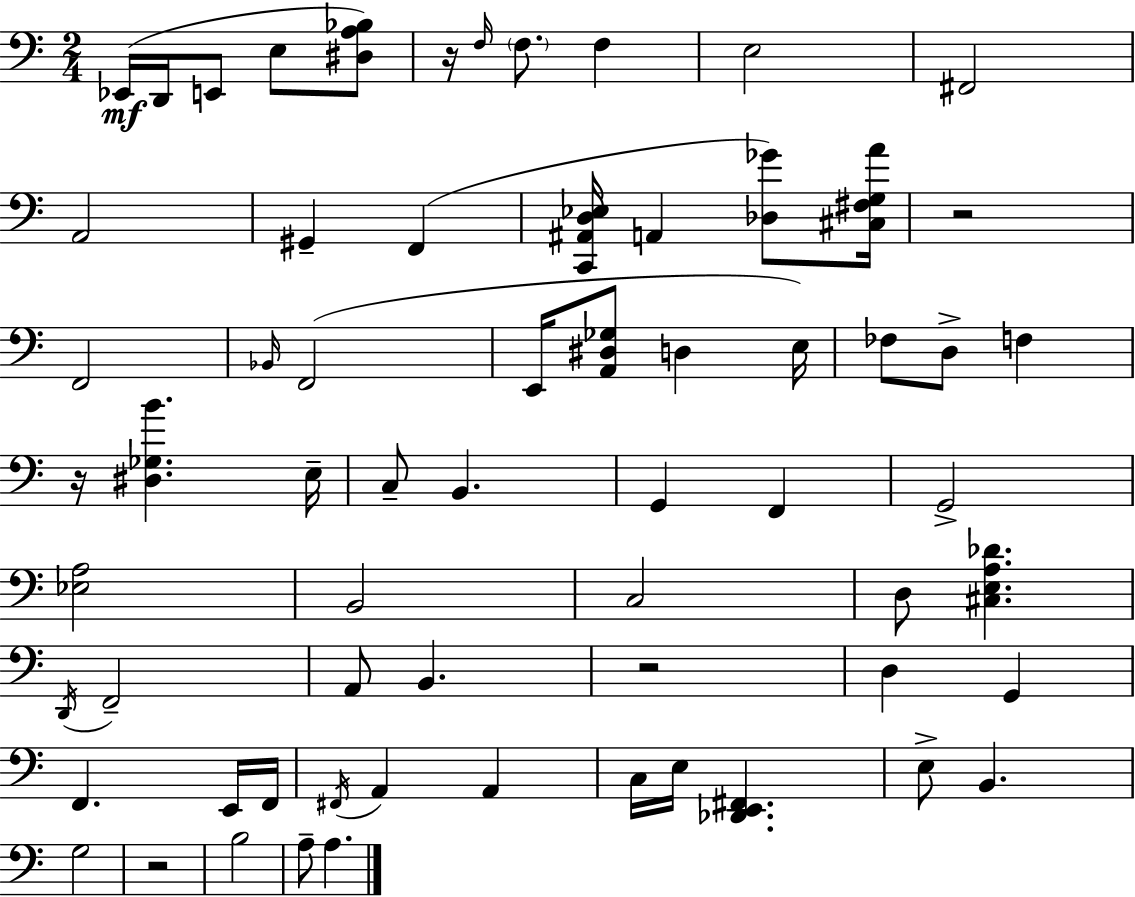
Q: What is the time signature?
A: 2/4